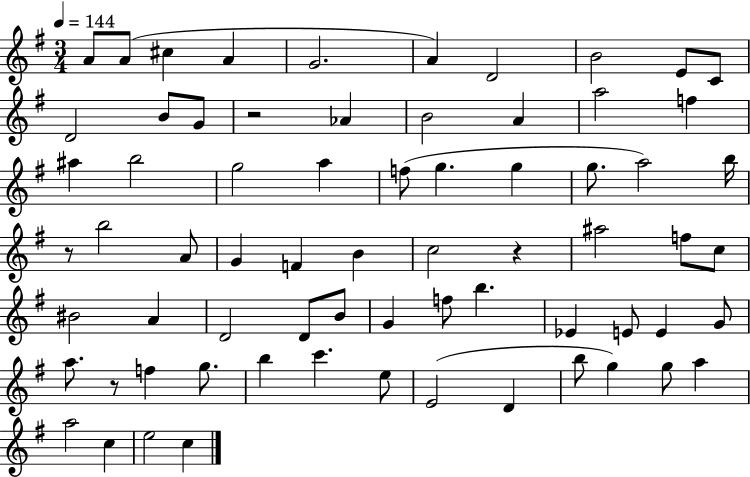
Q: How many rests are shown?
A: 4